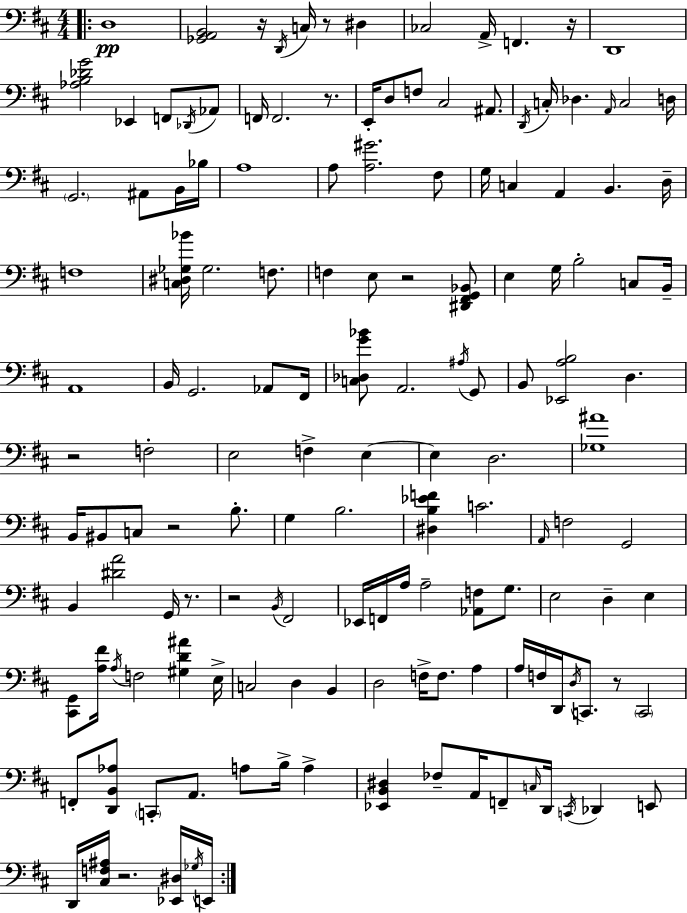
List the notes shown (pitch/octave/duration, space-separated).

D3/w [Gb2,A2,B2]/h R/s {D2/s} C3/s R/e D#3/q Cb3/h A2/s F2/q. R/s D2/w [Ab3,B3,Db4,G4]/h Eb2/q F2/e {Db2/s} Ab2/e F2/s F2/h. R/e. E2/s D3/e F3/e C#3/h A#2/e. {D2/s} C3/s Db3/q. {A2/s} C3/h D3/s G2/h. A#2/e B2/s Bb3/s A3/w A3/e [A3,G#4]/h. F#3/e G3/s C3/q A2/q B2/q. D3/s F3/w [C3,D#3,Gb3,Bb4]/s Gb3/h. F3/e. F3/q E3/e R/h [D#2,F#2,G2,Bb2]/e E3/q G3/s B3/h C3/e B2/s A2/w B2/s G2/h. Ab2/e F#2/s [C3,Db3,G4,Bb4]/e A2/h. {A#3/s} G2/e B2/e [Eb2,A3,B3]/h D3/q. R/h F3/h E3/h F3/q E3/q E3/q D3/h. [Gb3,A#4]/w B2/s B#2/e C3/e R/h B3/e. G3/q B3/h. [D#3,B3,Eb4,F4]/q C4/h. {A2/s} F3/h G2/h B2/q [D#4,A4]/h G2/s R/e. R/h {B2/s} F#2/h Eb2/s F2/s A3/s A3/h [Ab2,F3]/e G3/e. E3/h D3/q E3/q [C#2,G2]/e [A3,F#4]/s {A3/s} F3/h [G#3,D4,A#4]/q E3/s C3/h D3/q B2/q D3/h F3/s F3/e. A3/q A3/s F3/s D2/s {D3/s} C2/e. R/e C2/h F2/e [D2,B2,Ab3]/e C2/e A2/e. A3/e B3/s A3/q [Eb2,B2,D#3]/q Fb3/e A2/s F2/e {C3/s} D2/s {C2/s} Db2/q E2/e D2/s [C#3,F3,A#3]/s R/h. [Eb2,D#3]/s {Gb3/s} E2/s